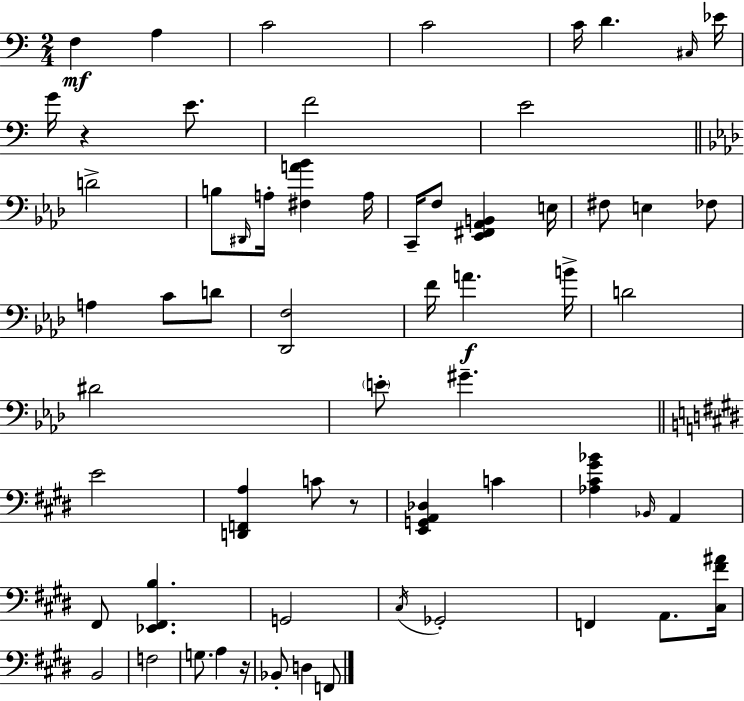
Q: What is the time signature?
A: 2/4